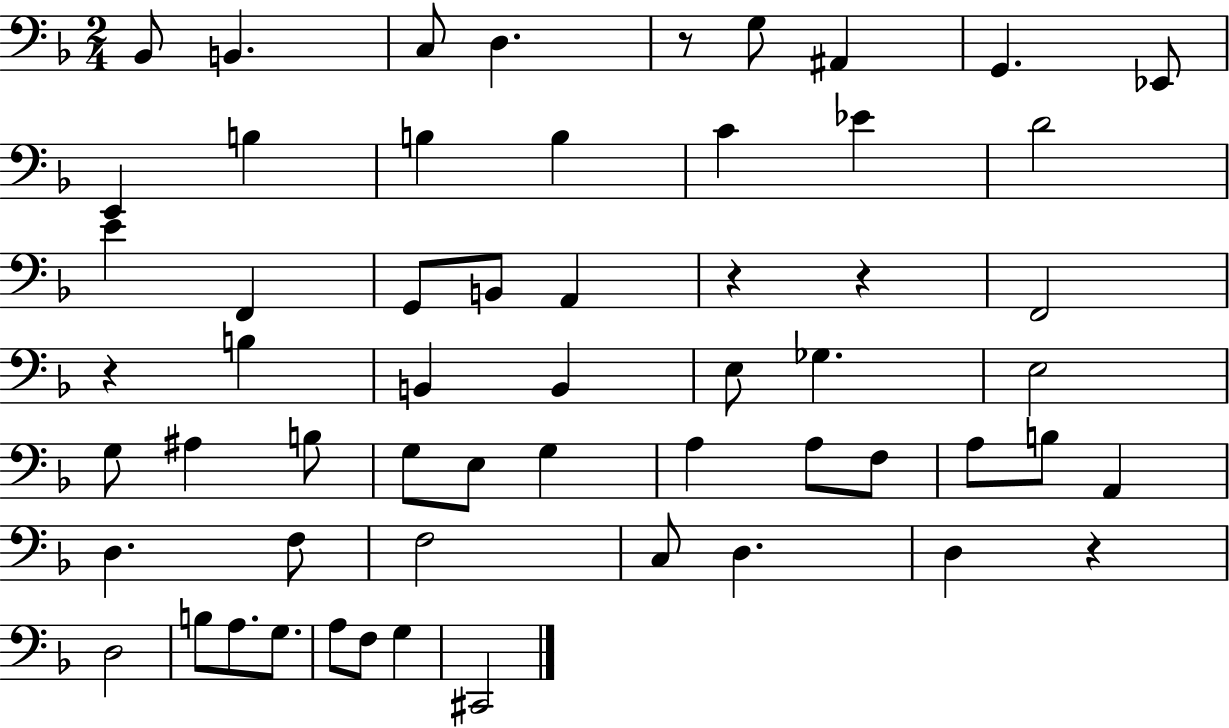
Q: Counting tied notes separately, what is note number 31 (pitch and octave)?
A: G3